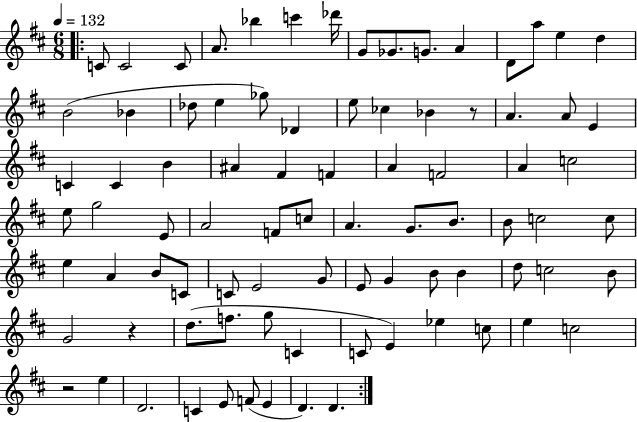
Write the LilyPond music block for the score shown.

{
  \clef treble
  \numericTimeSignature
  \time 6/8
  \key d \major
  \tempo 4 = 132
  \repeat volta 2 { \bar ".|:" c'8 c'2 c'8 | a'8. bes''4 c'''4 des'''16 | g'8 ges'8. g'8. a'4 | d'8 a''8 e''4 d''4 | \break b'2( bes'4 | des''8 e''4 ges''8) des'4 | e''8 ces''4 bes'4 r8 | a'4. a'8 e'4 | \break c'4 c'4 b'4 | ais'4 fis'4 f'4 | a'4 f'2 | a'4 c''2 | \break e''8 g''2 e'8 | a'2 f'8 c''8 | a'4. g'8. b'8. | b'8 c''2 c''8 | \break e''4 a'4 b'8 c'8 | c'8 e'2 g'8 | e'8 g'4 b'8 b'4 | d''8 c''2 b'8 | \break g'2 r4 | d''8.( f''8. g''8 c'4 | c'8 e'4) ees''4 c''8 | e''4 c''2 | \break r2 e''4 | d'2. | c'4 e'8 f'8( e'4 | d'4.) d'4. | \break }
}